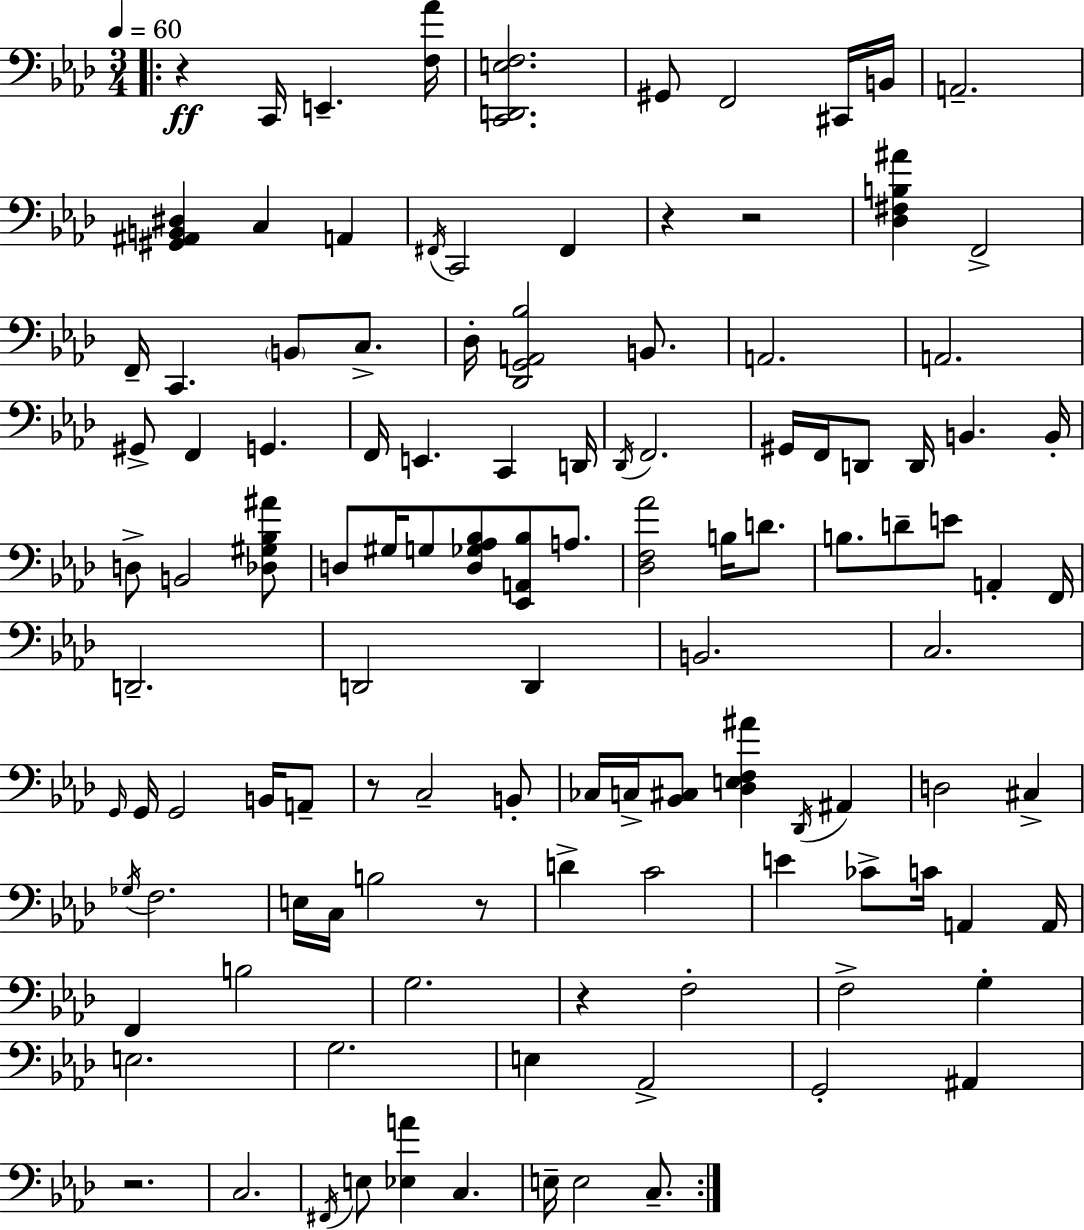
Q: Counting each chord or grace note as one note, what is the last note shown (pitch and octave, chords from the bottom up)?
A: C3